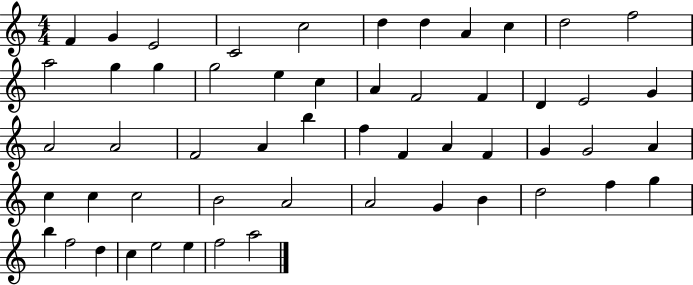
{
  \clef treble
  \numericTimeSignature
  \time 4/4
  \key c \major
  f'4 g'4 e'2 | c'2 c''2 | d''4 d''4 a'4 c''4 | d''2 f''2 | \break a''2 g''4 g''4 | g''2 e''4 c''4 | a'4 f'2 f'4 | d'4 e'2 g'4 | \break a'2 a'2 | f'2 a'4 b''4 | f''4 f'4 a'4 f'4 | g'4 g'2 a'4 | \break c''4 c''4 c''2 | b'2 a'2 | a'2 g'4 b'4 | d''2 f''4 g''4 | \break b''4 f''2 d''4 | c''4 e''2 e''4 | f''2 a''2 | \bar "|."
}